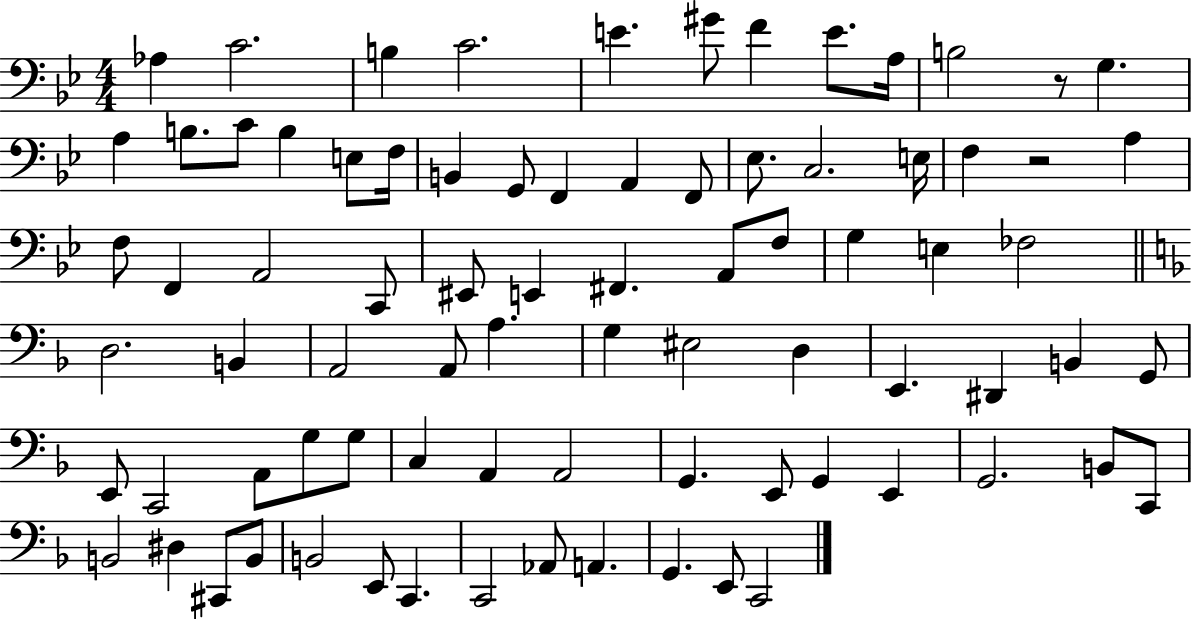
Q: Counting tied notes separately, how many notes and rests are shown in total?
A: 81